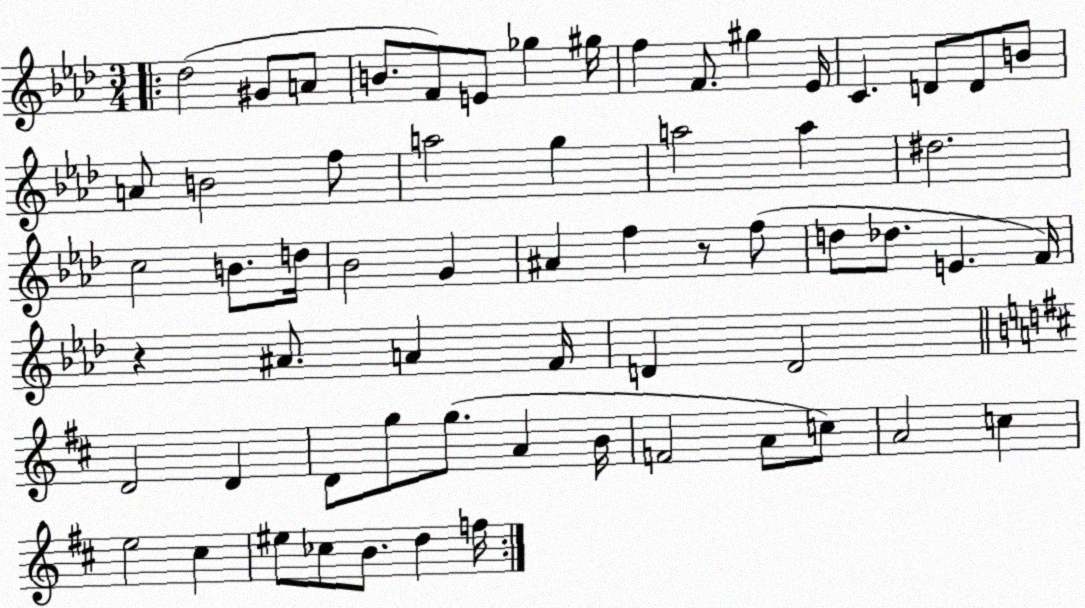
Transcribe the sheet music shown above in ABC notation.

X:1
T:
M:3/4
L:1/8
K:Ab
|: (d4 ^G =A | =B3/2 F) =E _g2 ^g/2 | f2 F3/2 ^g2 E/2 | C3 =D =D =B |
=A =B4 f | =a4 g2 | =a4 =a2 | ^d6 |
c4 =B3/2 =d/2 | B4 G2 | ^A2 f2 z (f | =d _d3/2 =E3 F/2) |
z2 ^A3/2 =A2 F/2 | =D2 =D4 ||
K:D
D4 D2 | D g (g3/2 A2 B/2 | =F4 A =c) | A4 =c2 |
e4 c2 | ^e _c B3/2 d2 =f/2 :|